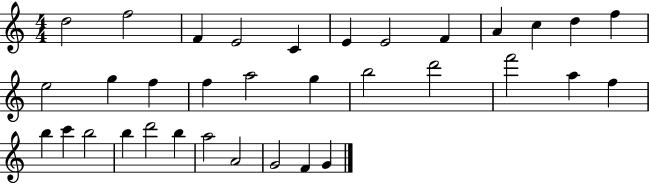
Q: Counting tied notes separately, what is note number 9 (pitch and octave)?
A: A4